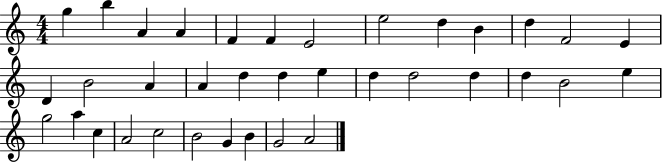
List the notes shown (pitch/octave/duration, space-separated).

G5/q B5/q A4/q A4/q F4/q F4/q E4/h E5/h D5/q B4/q D5/q F4/h E4/q D4/q B4/h A4/q A4/q D5/q D5/q E5/q D5/q D5/h D5/q D5/q B4/h E5/q G5/h A5/q C5/q A4/h C5/h B4/h G4/q B4/q G4/h A4/h